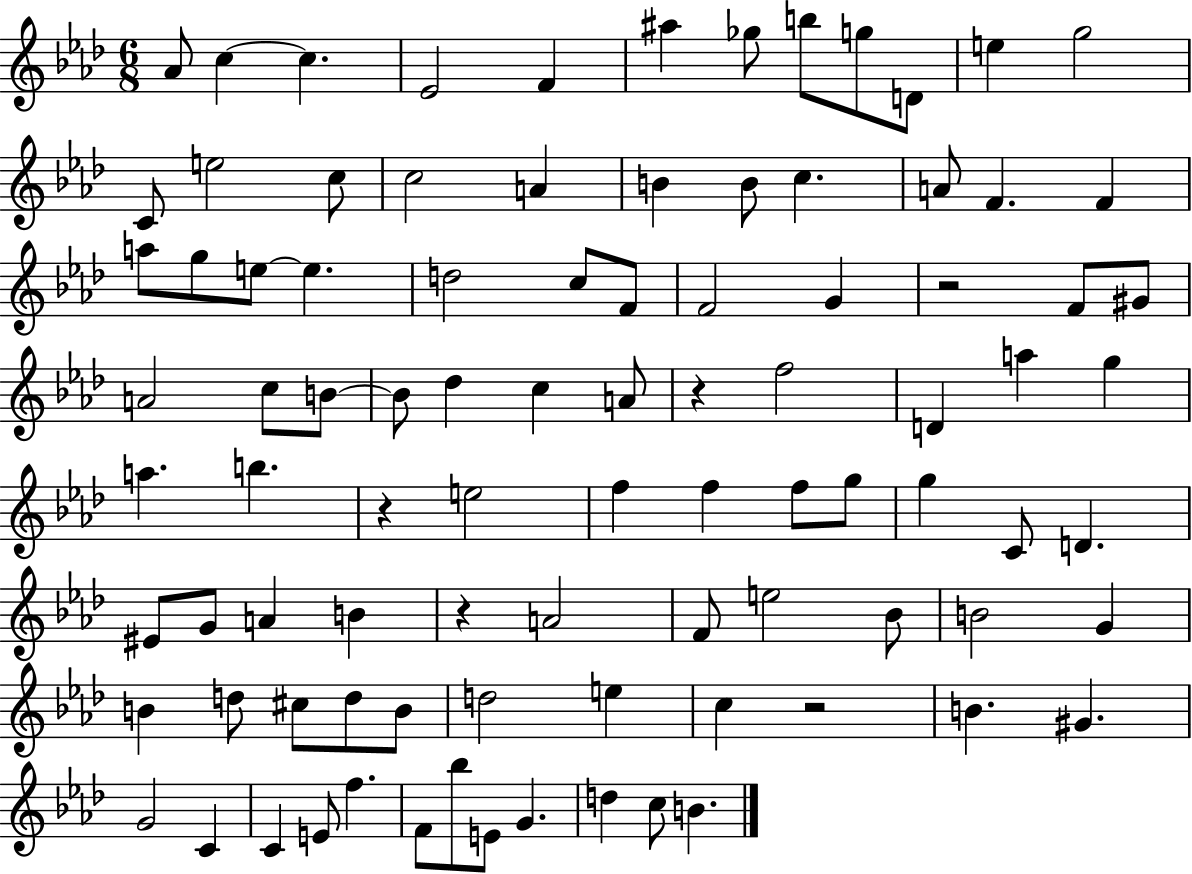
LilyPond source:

{
  \clef treble
  \numericTimeSignature
  \time 6/8
  \key aes \major
  aes'8 c''4~ c''4. | ees'2 f'4 | ais''4 ges''8 b''8 g''8 d'8 | e''4 g''2 | \break c'8 e''2 c''8 | c''2 a'4 | b'4 b'8 c''4. | a'8 f'4. f'4 | \break a''8 g''8 e''8~ e''4. | d''2 c''8 f'8 | f'2 g'4 | r2 f'8 gis'8 | \break a'2 c''8 b'8~ | b'8 des''4 c''4 a'8 | r4 f''2 | d'4 a''4 g''4 | \break a''4. b''4. | r4 e''2 | f''4 f''4 f''8 g''8 | g''4 c'8 d'4. | \break eis'8 g'8 a'4 b'4 | r4 a'2 | f'8 e''2 bes'8 | b'2 g'4 | \break b'4 d''8 cis''8 d''8 b'8 | d''2 e''4 | c''4 r2 | b'4. gis'4. | \break g'2 c'4 | c'4 e'8 f''4. | f'8 bes''8 e'8 g'4. | d''4 c''8 b'4. | \break \bar "|."
}